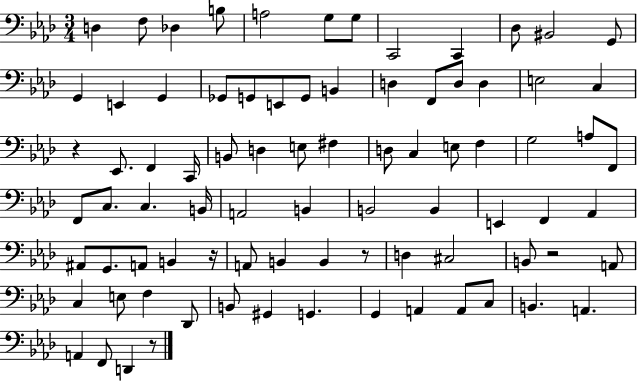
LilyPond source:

{
  \clef bass
  \numericTimeSignature
  \time 3/4
  \key aes \major
  d4 f8 des4 b8 | a2 g8 g8 | c,2 c,4 | des8 bis,2 g,8 | \break g,4 e,4 g,4 | ges,8 g,8 e,8 g,8 b,4 | d4 f,8 d8 d4 | e2 c4 | \break r4 ees,8. f,4 c,16 | b,8 d4 e8 fis4 | d8 c4 e8 f4 | g2 a8 f,8 | \break f,8 c8. c4. b,16 | a,2 b,4 | b,2 b,4 | e,4 f,4 aes,4 | \break ais,8 g,8. a,8 b,4 r16 | a,8 b,4 b,4 r8 | d4 cis2 | b,8 r2 a,8 | \break c4 e8 f4 des,8 | b,8 gis,4 g,4. | g,4 a,4 a,8 c8 | b,4. a,4. | \break a,4 f,8 d,4 r8 | \bar "|."
}